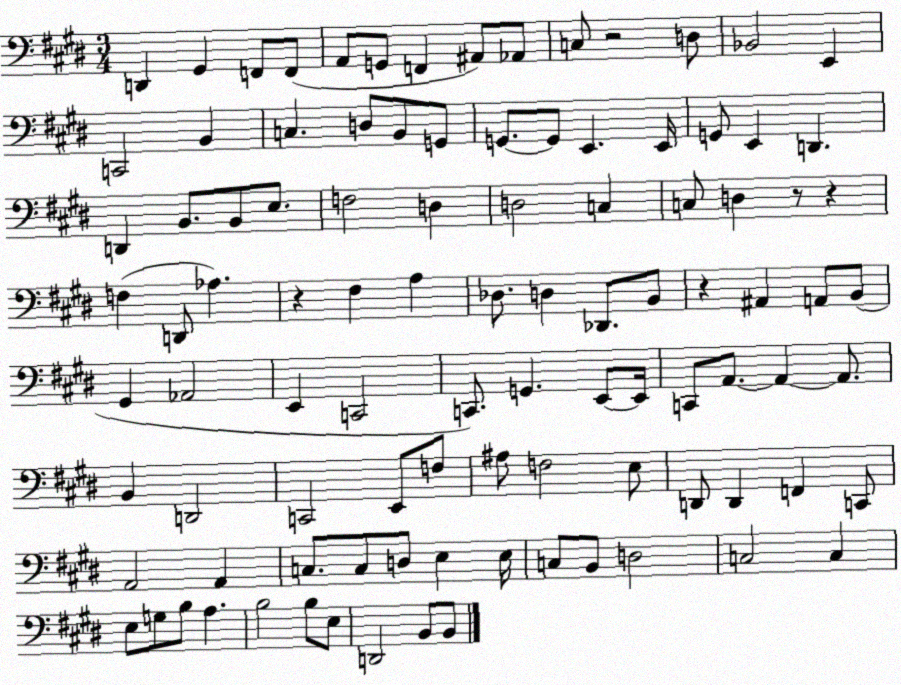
X:1
T:
M:3/4
L:1/8
K:E clef=bass
=D,,2 G,,2 =F,, (=F,, | A,, =G,, =F,,2 ^A,,) _A,, | =C, z4 =D, | _B,,4 E,,2 |
=C,,4 B,,2 | =C,3 =D, B,, =G,, | =G,,3/2- =G,, E,,3 E,,/2 | =G,, E,,2 =D,,3 |
=D,,2 B,,3/2 B,, E,3/2 | =F,4 =D,2 | =D,4 =C,2 | =C, =D,2 z z2 |
(=F,2 =D,, _A,3) | z2 F,2 A,2 | _D,3/2 =D,2 _D,,3/2 B,, | z2 ^A,,2 =A,, (B,, |
G,,2 _A,,4 | E,,2 =C,,4 | =C,,3/2) =G,,3 E,,- E,,/2 | =C,, A,,3/2- A,,2- A,,3/2 |
B,,2 =D,,4 | =C,,4 E,, =F, | ^A, =F,4 E, | =D,, =D,,2 =F,,2 =C,, |
A,,4 A,,2 | =C,3/2 =C, =D, E,2 E,/2 | =C, B,, =D,4 | =C,4 =C,2 |
E, =G, B, A,3 | B,4 B, E, | =D,,4 B,, B,, |]